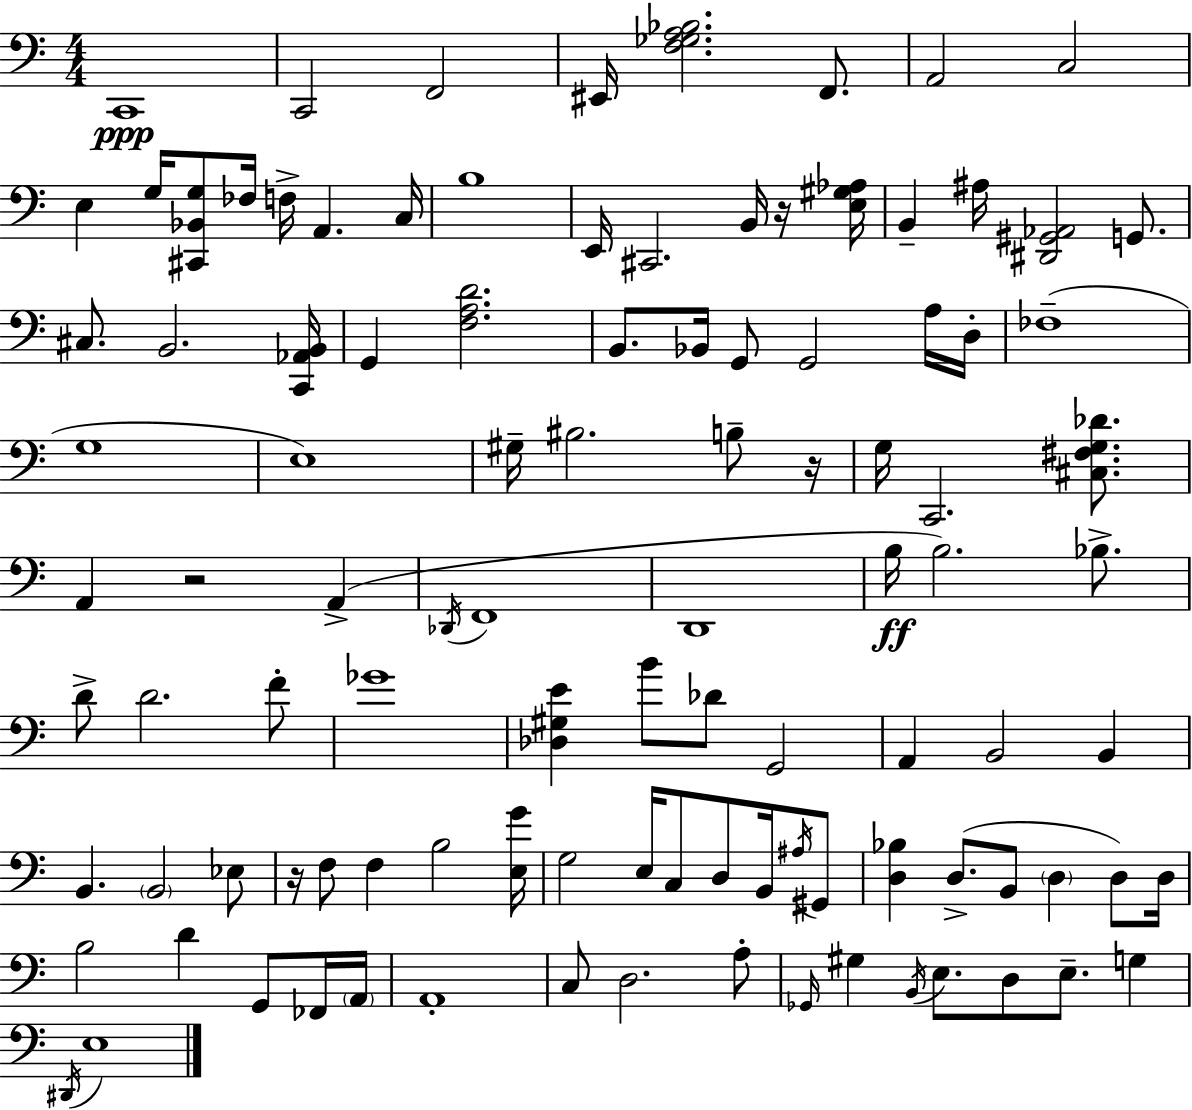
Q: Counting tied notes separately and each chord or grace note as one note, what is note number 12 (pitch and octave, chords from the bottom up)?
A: Fb3